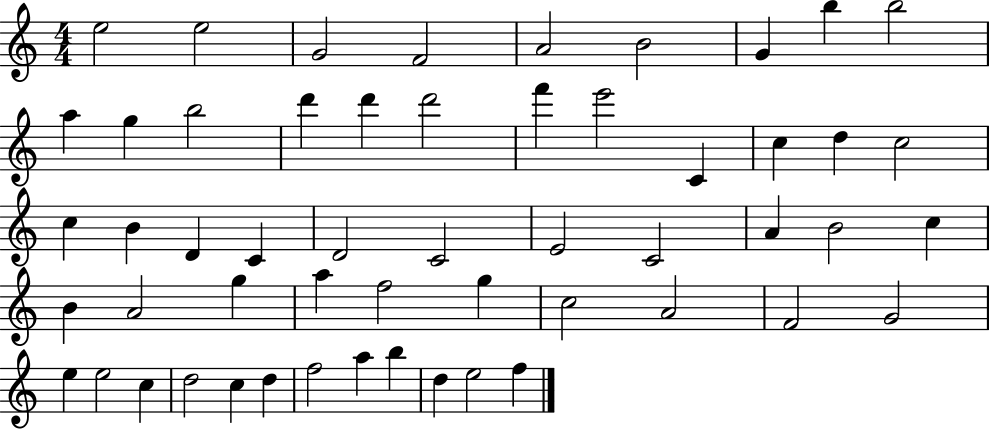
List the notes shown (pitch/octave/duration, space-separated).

E5/h E5/h G4/h F4/h A4/h B4/h G4/q B5/q B5/h A5/q G5/q B5/h D6/q D6/q D6/h F6/q E6/h C4/q C5/q D5/q C5/h C5/q B4/q D4/q C4/q D4/h C4/h E4/h C4/h A4/q B4/h C5/q B4/q A4/h G5/q A5/q F5/h G5/q C5/h A4/h F4/h G4/h E5/q E5/h C5/q D5/h C5/q D5/q F5/h A5/q B5/q D5/q E5/h F5/q